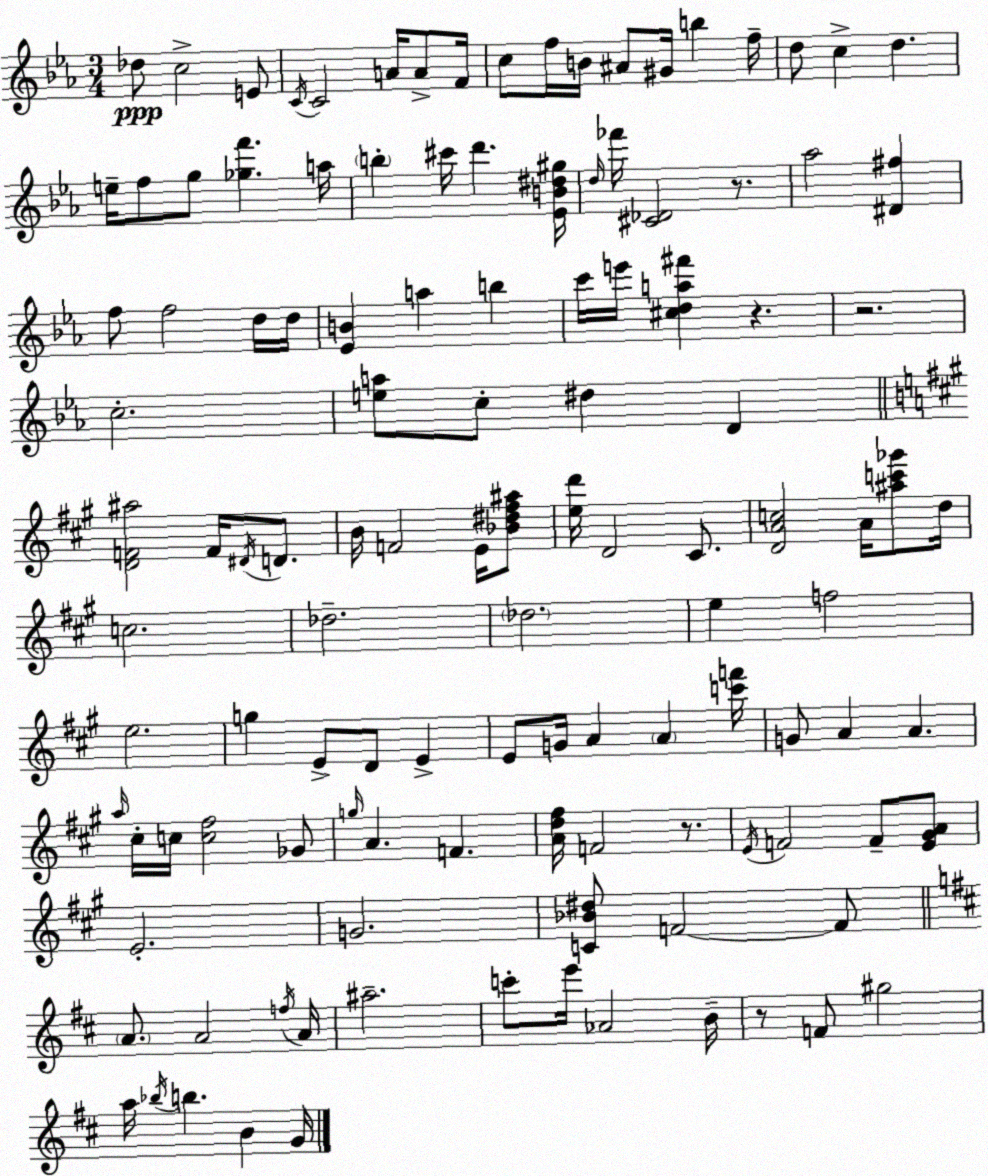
X:1
T:
M:3/4
L:1/8
K:Eb
!ppp!_d !accent!c4 =E | {/C/2} C4 =A/2 !accent!=A F/2 | c f/2 =B/2 ^A ^G/2 =b2 !tenuto!f/2 | d !accent!c2 d3 |
!tenuto!=e/2 f g [_gf']3 =a/2 | .=b2 ^c'/2 d'3 [E=B^d^g]/2 | {d/2} _f'/2 [^C_D]4 z3/2 | a4 [^D^f]2 |
f f4 d/2 d/2 | [E=B]2 =a2 =b2 | c'/2 =e'/2 [^cd=a^f']2 z3 | z6 |
.c6 | [=e=a] .c ^d2 =D2 ||
K:A
[D=F^a]4 =F/2 {/^D/2} =D3/2 | B/2 =F4 E/2 [_B^d^f^a] | [ed']/2 D4 C3/2 | [DA=c]4 A/2 [^a=c'_g'] d/2 |
=c6 | !tenuto!_d6 | _d6 | e2 =f4 |
e6 | =g2 !accent!E D !accent!E2 | E =G/2 A2 A2 [=c'=f']/2 | =G A2 A3 |
{a/2} .c/2 =c/2 [=cf]4 _G | {=g/2} A3 =F3 | [Adf]/2 =F4 z3/2 | {/E/2} =F4 !tenuto!=F [EGA] |
.E6 | =G6 | [=C_B^d] =F4- =F ||
K:D
A3/2 A4 {/=f/2} A/2 | !tenuto!^a6 | .=c' e'/2 _A4 !tenuto!B/2 | z =F ^g4 |
a/2 {/_b/2} =b3 =B2 G/2 |]